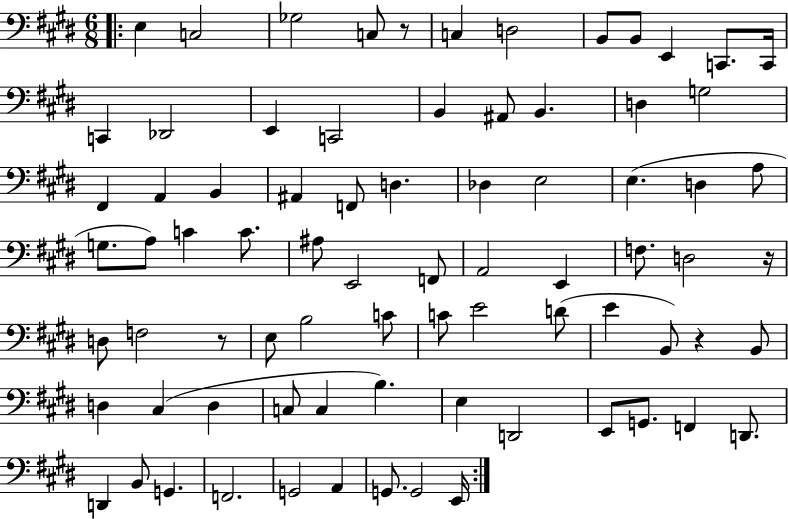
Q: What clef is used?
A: bass